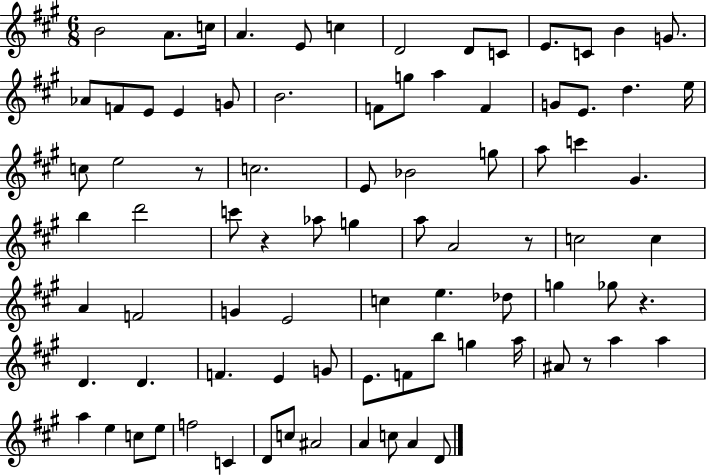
X:1
T:
M:6/8
L:1/8
K:A
B4 A3/2 =c/2 | A3 E =c2 | D4 D =C | E3/2 =C B2 =G3/2 |
_A =F E E2 =G | B6 | =F =g a2 =F2 | =G E3/2 d3 e/2 |
=c e4 z | =c6 | E _B4 =g | a =c'2 G3 |
b2 d'4 | =c' z2 _a =g2 | a A4 z | =c4 =c2 |
A2 =F4 | =G2 E4 | =c2 e3 _d | =g2 _g z3 |
D3 D3 | =F3 E2 =G | E3/2 =F b =g2 a/2 | ^A z =a2 =a2 |
a2 e2 =c e | =f4 =C2 | D =c ^A4 | A2 =c A2 D |]